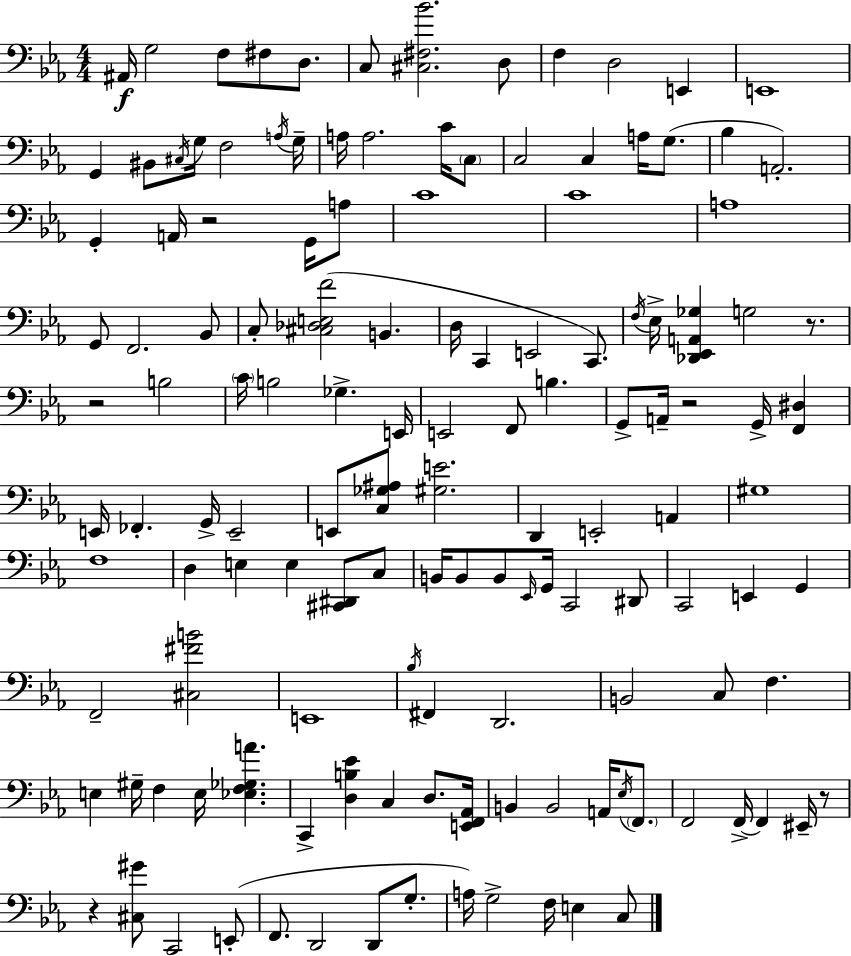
A#2/s G3/h F3/e F#3/e D3/e. C3/e [C#3,F#3,Bb4]/h. D3/e F3/q D3/h E2/q E2/w G2/q B#2/e {C#3/s} G3/s F3/h {A3/s} G3/s A3/s A3/h. C4/s C3/e C3/h C3/q A3/s G3/e. Bb3/q A2/h. G2/q A2/s R/h G2/s A3/e C4/w C4/w A3/w G2/e F2/h. Bb2/e C3/e [C#3,Db3,E3,F4]/h B2/q. D3/s C2/q E2/h C2/e. {F3/s} Eb3/s [Db2,Eb2,A2,Gb3]/q G3/h R/e. R/h B3/h C4/s B3/h Gb3/q. E2/s E2/h F2/e B3/q. G2/e A2/s R/h G2/s [F2,D#3]/q E2/s Fb2/q. G2/s E2/h E2/e [C3,Gb3,A#3]/e [G#3,E4]/h. D2/q E2/h A2/q G#3/w F3/w D3/q E3/q E3/q [C#2,D#2]/e C3/e B2/s B2/e B2/e {Eb2/s} G2/s C2/h D#2/e C2/h E2/q G2/q F2/h [C#3,F#4,B4]/h E2/w {Bb3/s} F#2/q D2/h. B2/h C3/e F3/q. E3/q G#3/s F3/q E3/s [Eb3,F3,Gb3,A4]/q. C2/q [D3,B3,Eb4]/q C3/q D3/e. [E2,F2,Ab2]/s B2/q B2/h A2/s {Eb3/s} F2/e. F2/h F2/s F2/q E#2/s R/e R/q [C#3,G#4]/e C2/h E2/e F2/e. D2/h D2/e G3/e. A3/s G3/h F3/s E3/q C3/e